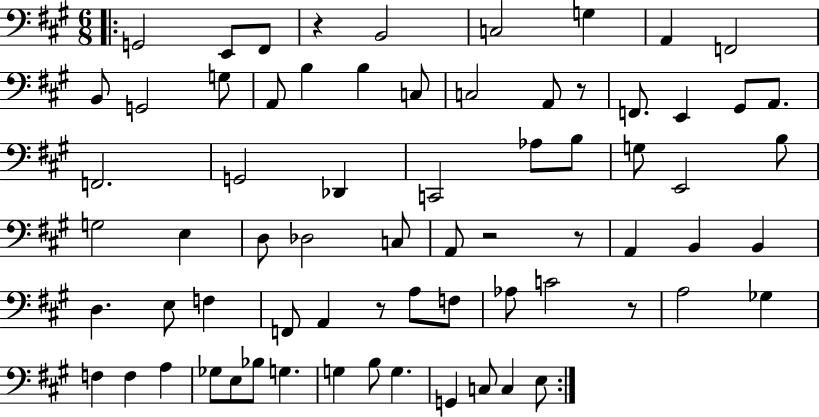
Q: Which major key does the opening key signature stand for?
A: A major